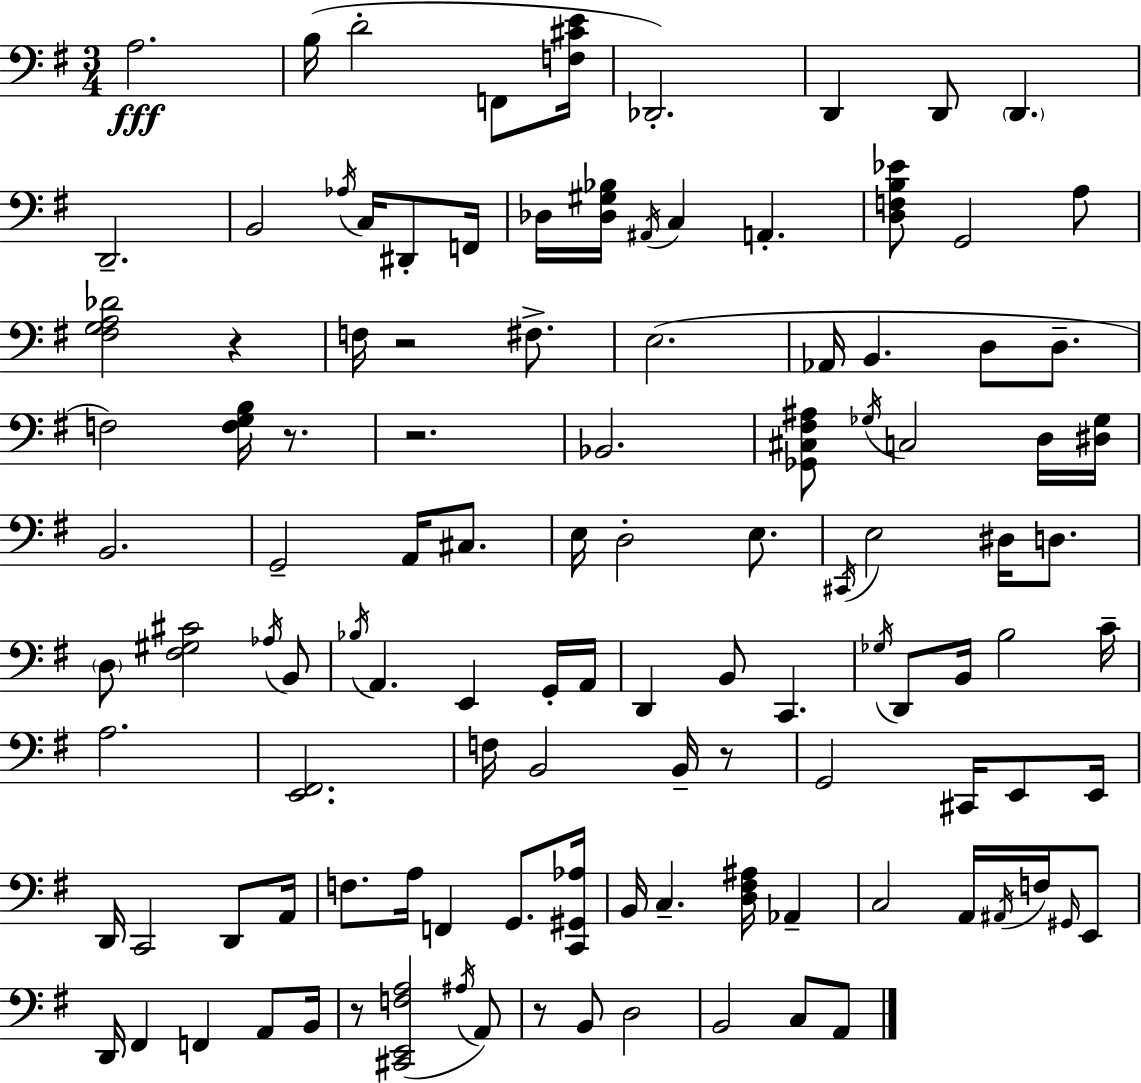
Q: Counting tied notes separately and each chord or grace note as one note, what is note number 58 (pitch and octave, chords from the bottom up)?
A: G2